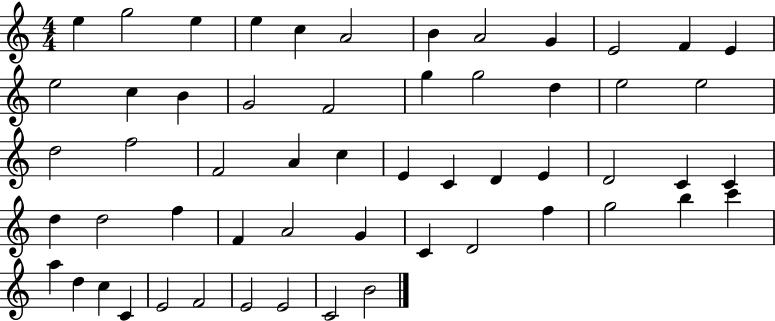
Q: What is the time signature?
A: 4/4